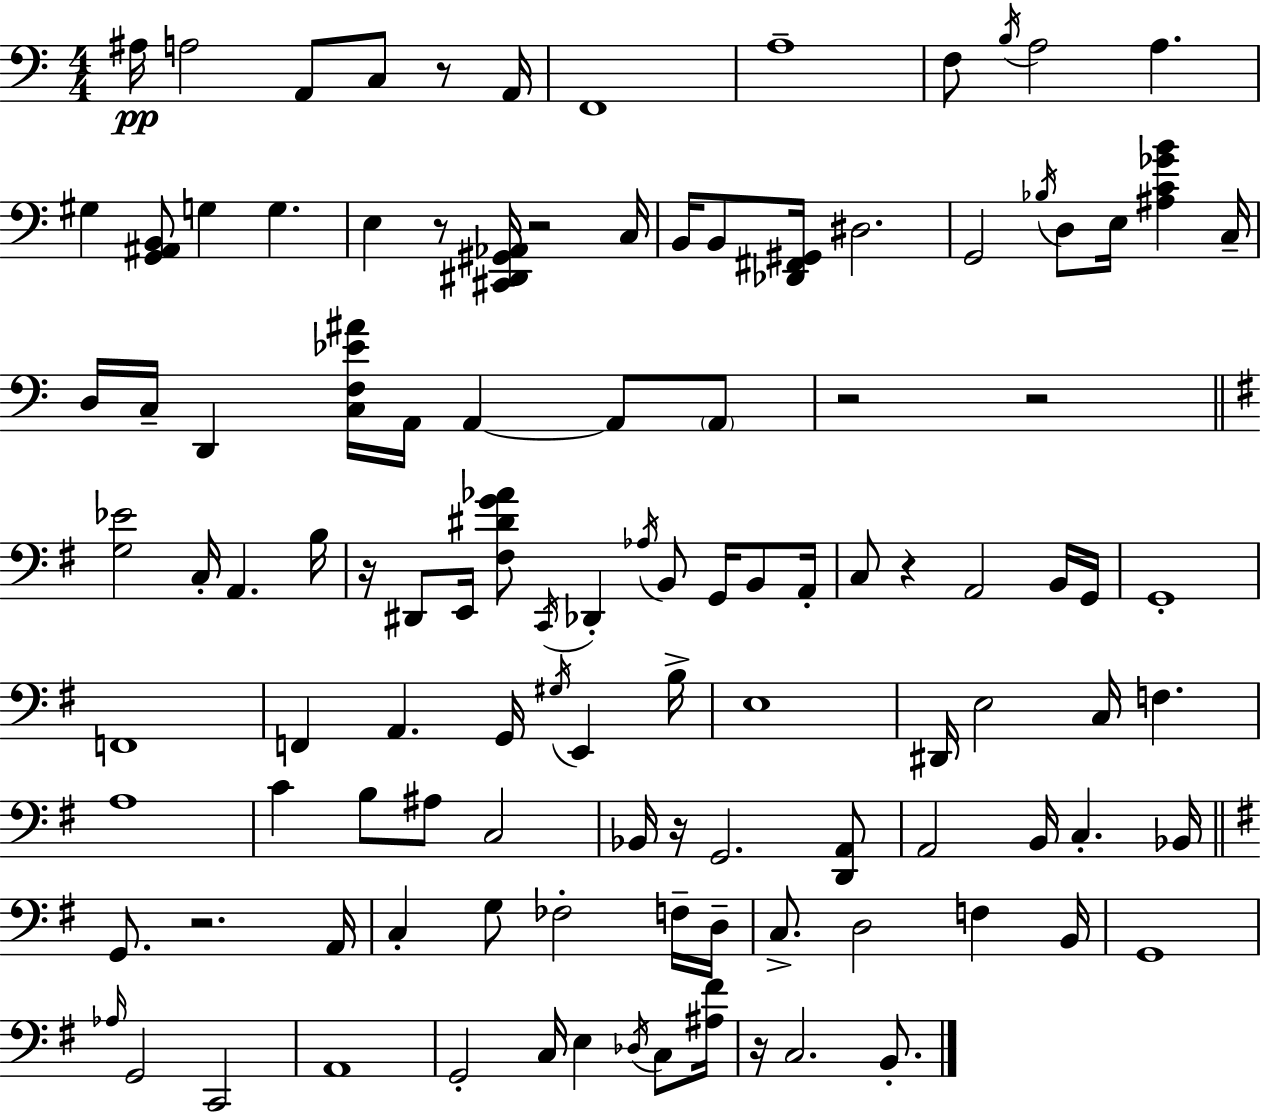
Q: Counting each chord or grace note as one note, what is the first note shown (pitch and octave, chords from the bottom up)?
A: A#3